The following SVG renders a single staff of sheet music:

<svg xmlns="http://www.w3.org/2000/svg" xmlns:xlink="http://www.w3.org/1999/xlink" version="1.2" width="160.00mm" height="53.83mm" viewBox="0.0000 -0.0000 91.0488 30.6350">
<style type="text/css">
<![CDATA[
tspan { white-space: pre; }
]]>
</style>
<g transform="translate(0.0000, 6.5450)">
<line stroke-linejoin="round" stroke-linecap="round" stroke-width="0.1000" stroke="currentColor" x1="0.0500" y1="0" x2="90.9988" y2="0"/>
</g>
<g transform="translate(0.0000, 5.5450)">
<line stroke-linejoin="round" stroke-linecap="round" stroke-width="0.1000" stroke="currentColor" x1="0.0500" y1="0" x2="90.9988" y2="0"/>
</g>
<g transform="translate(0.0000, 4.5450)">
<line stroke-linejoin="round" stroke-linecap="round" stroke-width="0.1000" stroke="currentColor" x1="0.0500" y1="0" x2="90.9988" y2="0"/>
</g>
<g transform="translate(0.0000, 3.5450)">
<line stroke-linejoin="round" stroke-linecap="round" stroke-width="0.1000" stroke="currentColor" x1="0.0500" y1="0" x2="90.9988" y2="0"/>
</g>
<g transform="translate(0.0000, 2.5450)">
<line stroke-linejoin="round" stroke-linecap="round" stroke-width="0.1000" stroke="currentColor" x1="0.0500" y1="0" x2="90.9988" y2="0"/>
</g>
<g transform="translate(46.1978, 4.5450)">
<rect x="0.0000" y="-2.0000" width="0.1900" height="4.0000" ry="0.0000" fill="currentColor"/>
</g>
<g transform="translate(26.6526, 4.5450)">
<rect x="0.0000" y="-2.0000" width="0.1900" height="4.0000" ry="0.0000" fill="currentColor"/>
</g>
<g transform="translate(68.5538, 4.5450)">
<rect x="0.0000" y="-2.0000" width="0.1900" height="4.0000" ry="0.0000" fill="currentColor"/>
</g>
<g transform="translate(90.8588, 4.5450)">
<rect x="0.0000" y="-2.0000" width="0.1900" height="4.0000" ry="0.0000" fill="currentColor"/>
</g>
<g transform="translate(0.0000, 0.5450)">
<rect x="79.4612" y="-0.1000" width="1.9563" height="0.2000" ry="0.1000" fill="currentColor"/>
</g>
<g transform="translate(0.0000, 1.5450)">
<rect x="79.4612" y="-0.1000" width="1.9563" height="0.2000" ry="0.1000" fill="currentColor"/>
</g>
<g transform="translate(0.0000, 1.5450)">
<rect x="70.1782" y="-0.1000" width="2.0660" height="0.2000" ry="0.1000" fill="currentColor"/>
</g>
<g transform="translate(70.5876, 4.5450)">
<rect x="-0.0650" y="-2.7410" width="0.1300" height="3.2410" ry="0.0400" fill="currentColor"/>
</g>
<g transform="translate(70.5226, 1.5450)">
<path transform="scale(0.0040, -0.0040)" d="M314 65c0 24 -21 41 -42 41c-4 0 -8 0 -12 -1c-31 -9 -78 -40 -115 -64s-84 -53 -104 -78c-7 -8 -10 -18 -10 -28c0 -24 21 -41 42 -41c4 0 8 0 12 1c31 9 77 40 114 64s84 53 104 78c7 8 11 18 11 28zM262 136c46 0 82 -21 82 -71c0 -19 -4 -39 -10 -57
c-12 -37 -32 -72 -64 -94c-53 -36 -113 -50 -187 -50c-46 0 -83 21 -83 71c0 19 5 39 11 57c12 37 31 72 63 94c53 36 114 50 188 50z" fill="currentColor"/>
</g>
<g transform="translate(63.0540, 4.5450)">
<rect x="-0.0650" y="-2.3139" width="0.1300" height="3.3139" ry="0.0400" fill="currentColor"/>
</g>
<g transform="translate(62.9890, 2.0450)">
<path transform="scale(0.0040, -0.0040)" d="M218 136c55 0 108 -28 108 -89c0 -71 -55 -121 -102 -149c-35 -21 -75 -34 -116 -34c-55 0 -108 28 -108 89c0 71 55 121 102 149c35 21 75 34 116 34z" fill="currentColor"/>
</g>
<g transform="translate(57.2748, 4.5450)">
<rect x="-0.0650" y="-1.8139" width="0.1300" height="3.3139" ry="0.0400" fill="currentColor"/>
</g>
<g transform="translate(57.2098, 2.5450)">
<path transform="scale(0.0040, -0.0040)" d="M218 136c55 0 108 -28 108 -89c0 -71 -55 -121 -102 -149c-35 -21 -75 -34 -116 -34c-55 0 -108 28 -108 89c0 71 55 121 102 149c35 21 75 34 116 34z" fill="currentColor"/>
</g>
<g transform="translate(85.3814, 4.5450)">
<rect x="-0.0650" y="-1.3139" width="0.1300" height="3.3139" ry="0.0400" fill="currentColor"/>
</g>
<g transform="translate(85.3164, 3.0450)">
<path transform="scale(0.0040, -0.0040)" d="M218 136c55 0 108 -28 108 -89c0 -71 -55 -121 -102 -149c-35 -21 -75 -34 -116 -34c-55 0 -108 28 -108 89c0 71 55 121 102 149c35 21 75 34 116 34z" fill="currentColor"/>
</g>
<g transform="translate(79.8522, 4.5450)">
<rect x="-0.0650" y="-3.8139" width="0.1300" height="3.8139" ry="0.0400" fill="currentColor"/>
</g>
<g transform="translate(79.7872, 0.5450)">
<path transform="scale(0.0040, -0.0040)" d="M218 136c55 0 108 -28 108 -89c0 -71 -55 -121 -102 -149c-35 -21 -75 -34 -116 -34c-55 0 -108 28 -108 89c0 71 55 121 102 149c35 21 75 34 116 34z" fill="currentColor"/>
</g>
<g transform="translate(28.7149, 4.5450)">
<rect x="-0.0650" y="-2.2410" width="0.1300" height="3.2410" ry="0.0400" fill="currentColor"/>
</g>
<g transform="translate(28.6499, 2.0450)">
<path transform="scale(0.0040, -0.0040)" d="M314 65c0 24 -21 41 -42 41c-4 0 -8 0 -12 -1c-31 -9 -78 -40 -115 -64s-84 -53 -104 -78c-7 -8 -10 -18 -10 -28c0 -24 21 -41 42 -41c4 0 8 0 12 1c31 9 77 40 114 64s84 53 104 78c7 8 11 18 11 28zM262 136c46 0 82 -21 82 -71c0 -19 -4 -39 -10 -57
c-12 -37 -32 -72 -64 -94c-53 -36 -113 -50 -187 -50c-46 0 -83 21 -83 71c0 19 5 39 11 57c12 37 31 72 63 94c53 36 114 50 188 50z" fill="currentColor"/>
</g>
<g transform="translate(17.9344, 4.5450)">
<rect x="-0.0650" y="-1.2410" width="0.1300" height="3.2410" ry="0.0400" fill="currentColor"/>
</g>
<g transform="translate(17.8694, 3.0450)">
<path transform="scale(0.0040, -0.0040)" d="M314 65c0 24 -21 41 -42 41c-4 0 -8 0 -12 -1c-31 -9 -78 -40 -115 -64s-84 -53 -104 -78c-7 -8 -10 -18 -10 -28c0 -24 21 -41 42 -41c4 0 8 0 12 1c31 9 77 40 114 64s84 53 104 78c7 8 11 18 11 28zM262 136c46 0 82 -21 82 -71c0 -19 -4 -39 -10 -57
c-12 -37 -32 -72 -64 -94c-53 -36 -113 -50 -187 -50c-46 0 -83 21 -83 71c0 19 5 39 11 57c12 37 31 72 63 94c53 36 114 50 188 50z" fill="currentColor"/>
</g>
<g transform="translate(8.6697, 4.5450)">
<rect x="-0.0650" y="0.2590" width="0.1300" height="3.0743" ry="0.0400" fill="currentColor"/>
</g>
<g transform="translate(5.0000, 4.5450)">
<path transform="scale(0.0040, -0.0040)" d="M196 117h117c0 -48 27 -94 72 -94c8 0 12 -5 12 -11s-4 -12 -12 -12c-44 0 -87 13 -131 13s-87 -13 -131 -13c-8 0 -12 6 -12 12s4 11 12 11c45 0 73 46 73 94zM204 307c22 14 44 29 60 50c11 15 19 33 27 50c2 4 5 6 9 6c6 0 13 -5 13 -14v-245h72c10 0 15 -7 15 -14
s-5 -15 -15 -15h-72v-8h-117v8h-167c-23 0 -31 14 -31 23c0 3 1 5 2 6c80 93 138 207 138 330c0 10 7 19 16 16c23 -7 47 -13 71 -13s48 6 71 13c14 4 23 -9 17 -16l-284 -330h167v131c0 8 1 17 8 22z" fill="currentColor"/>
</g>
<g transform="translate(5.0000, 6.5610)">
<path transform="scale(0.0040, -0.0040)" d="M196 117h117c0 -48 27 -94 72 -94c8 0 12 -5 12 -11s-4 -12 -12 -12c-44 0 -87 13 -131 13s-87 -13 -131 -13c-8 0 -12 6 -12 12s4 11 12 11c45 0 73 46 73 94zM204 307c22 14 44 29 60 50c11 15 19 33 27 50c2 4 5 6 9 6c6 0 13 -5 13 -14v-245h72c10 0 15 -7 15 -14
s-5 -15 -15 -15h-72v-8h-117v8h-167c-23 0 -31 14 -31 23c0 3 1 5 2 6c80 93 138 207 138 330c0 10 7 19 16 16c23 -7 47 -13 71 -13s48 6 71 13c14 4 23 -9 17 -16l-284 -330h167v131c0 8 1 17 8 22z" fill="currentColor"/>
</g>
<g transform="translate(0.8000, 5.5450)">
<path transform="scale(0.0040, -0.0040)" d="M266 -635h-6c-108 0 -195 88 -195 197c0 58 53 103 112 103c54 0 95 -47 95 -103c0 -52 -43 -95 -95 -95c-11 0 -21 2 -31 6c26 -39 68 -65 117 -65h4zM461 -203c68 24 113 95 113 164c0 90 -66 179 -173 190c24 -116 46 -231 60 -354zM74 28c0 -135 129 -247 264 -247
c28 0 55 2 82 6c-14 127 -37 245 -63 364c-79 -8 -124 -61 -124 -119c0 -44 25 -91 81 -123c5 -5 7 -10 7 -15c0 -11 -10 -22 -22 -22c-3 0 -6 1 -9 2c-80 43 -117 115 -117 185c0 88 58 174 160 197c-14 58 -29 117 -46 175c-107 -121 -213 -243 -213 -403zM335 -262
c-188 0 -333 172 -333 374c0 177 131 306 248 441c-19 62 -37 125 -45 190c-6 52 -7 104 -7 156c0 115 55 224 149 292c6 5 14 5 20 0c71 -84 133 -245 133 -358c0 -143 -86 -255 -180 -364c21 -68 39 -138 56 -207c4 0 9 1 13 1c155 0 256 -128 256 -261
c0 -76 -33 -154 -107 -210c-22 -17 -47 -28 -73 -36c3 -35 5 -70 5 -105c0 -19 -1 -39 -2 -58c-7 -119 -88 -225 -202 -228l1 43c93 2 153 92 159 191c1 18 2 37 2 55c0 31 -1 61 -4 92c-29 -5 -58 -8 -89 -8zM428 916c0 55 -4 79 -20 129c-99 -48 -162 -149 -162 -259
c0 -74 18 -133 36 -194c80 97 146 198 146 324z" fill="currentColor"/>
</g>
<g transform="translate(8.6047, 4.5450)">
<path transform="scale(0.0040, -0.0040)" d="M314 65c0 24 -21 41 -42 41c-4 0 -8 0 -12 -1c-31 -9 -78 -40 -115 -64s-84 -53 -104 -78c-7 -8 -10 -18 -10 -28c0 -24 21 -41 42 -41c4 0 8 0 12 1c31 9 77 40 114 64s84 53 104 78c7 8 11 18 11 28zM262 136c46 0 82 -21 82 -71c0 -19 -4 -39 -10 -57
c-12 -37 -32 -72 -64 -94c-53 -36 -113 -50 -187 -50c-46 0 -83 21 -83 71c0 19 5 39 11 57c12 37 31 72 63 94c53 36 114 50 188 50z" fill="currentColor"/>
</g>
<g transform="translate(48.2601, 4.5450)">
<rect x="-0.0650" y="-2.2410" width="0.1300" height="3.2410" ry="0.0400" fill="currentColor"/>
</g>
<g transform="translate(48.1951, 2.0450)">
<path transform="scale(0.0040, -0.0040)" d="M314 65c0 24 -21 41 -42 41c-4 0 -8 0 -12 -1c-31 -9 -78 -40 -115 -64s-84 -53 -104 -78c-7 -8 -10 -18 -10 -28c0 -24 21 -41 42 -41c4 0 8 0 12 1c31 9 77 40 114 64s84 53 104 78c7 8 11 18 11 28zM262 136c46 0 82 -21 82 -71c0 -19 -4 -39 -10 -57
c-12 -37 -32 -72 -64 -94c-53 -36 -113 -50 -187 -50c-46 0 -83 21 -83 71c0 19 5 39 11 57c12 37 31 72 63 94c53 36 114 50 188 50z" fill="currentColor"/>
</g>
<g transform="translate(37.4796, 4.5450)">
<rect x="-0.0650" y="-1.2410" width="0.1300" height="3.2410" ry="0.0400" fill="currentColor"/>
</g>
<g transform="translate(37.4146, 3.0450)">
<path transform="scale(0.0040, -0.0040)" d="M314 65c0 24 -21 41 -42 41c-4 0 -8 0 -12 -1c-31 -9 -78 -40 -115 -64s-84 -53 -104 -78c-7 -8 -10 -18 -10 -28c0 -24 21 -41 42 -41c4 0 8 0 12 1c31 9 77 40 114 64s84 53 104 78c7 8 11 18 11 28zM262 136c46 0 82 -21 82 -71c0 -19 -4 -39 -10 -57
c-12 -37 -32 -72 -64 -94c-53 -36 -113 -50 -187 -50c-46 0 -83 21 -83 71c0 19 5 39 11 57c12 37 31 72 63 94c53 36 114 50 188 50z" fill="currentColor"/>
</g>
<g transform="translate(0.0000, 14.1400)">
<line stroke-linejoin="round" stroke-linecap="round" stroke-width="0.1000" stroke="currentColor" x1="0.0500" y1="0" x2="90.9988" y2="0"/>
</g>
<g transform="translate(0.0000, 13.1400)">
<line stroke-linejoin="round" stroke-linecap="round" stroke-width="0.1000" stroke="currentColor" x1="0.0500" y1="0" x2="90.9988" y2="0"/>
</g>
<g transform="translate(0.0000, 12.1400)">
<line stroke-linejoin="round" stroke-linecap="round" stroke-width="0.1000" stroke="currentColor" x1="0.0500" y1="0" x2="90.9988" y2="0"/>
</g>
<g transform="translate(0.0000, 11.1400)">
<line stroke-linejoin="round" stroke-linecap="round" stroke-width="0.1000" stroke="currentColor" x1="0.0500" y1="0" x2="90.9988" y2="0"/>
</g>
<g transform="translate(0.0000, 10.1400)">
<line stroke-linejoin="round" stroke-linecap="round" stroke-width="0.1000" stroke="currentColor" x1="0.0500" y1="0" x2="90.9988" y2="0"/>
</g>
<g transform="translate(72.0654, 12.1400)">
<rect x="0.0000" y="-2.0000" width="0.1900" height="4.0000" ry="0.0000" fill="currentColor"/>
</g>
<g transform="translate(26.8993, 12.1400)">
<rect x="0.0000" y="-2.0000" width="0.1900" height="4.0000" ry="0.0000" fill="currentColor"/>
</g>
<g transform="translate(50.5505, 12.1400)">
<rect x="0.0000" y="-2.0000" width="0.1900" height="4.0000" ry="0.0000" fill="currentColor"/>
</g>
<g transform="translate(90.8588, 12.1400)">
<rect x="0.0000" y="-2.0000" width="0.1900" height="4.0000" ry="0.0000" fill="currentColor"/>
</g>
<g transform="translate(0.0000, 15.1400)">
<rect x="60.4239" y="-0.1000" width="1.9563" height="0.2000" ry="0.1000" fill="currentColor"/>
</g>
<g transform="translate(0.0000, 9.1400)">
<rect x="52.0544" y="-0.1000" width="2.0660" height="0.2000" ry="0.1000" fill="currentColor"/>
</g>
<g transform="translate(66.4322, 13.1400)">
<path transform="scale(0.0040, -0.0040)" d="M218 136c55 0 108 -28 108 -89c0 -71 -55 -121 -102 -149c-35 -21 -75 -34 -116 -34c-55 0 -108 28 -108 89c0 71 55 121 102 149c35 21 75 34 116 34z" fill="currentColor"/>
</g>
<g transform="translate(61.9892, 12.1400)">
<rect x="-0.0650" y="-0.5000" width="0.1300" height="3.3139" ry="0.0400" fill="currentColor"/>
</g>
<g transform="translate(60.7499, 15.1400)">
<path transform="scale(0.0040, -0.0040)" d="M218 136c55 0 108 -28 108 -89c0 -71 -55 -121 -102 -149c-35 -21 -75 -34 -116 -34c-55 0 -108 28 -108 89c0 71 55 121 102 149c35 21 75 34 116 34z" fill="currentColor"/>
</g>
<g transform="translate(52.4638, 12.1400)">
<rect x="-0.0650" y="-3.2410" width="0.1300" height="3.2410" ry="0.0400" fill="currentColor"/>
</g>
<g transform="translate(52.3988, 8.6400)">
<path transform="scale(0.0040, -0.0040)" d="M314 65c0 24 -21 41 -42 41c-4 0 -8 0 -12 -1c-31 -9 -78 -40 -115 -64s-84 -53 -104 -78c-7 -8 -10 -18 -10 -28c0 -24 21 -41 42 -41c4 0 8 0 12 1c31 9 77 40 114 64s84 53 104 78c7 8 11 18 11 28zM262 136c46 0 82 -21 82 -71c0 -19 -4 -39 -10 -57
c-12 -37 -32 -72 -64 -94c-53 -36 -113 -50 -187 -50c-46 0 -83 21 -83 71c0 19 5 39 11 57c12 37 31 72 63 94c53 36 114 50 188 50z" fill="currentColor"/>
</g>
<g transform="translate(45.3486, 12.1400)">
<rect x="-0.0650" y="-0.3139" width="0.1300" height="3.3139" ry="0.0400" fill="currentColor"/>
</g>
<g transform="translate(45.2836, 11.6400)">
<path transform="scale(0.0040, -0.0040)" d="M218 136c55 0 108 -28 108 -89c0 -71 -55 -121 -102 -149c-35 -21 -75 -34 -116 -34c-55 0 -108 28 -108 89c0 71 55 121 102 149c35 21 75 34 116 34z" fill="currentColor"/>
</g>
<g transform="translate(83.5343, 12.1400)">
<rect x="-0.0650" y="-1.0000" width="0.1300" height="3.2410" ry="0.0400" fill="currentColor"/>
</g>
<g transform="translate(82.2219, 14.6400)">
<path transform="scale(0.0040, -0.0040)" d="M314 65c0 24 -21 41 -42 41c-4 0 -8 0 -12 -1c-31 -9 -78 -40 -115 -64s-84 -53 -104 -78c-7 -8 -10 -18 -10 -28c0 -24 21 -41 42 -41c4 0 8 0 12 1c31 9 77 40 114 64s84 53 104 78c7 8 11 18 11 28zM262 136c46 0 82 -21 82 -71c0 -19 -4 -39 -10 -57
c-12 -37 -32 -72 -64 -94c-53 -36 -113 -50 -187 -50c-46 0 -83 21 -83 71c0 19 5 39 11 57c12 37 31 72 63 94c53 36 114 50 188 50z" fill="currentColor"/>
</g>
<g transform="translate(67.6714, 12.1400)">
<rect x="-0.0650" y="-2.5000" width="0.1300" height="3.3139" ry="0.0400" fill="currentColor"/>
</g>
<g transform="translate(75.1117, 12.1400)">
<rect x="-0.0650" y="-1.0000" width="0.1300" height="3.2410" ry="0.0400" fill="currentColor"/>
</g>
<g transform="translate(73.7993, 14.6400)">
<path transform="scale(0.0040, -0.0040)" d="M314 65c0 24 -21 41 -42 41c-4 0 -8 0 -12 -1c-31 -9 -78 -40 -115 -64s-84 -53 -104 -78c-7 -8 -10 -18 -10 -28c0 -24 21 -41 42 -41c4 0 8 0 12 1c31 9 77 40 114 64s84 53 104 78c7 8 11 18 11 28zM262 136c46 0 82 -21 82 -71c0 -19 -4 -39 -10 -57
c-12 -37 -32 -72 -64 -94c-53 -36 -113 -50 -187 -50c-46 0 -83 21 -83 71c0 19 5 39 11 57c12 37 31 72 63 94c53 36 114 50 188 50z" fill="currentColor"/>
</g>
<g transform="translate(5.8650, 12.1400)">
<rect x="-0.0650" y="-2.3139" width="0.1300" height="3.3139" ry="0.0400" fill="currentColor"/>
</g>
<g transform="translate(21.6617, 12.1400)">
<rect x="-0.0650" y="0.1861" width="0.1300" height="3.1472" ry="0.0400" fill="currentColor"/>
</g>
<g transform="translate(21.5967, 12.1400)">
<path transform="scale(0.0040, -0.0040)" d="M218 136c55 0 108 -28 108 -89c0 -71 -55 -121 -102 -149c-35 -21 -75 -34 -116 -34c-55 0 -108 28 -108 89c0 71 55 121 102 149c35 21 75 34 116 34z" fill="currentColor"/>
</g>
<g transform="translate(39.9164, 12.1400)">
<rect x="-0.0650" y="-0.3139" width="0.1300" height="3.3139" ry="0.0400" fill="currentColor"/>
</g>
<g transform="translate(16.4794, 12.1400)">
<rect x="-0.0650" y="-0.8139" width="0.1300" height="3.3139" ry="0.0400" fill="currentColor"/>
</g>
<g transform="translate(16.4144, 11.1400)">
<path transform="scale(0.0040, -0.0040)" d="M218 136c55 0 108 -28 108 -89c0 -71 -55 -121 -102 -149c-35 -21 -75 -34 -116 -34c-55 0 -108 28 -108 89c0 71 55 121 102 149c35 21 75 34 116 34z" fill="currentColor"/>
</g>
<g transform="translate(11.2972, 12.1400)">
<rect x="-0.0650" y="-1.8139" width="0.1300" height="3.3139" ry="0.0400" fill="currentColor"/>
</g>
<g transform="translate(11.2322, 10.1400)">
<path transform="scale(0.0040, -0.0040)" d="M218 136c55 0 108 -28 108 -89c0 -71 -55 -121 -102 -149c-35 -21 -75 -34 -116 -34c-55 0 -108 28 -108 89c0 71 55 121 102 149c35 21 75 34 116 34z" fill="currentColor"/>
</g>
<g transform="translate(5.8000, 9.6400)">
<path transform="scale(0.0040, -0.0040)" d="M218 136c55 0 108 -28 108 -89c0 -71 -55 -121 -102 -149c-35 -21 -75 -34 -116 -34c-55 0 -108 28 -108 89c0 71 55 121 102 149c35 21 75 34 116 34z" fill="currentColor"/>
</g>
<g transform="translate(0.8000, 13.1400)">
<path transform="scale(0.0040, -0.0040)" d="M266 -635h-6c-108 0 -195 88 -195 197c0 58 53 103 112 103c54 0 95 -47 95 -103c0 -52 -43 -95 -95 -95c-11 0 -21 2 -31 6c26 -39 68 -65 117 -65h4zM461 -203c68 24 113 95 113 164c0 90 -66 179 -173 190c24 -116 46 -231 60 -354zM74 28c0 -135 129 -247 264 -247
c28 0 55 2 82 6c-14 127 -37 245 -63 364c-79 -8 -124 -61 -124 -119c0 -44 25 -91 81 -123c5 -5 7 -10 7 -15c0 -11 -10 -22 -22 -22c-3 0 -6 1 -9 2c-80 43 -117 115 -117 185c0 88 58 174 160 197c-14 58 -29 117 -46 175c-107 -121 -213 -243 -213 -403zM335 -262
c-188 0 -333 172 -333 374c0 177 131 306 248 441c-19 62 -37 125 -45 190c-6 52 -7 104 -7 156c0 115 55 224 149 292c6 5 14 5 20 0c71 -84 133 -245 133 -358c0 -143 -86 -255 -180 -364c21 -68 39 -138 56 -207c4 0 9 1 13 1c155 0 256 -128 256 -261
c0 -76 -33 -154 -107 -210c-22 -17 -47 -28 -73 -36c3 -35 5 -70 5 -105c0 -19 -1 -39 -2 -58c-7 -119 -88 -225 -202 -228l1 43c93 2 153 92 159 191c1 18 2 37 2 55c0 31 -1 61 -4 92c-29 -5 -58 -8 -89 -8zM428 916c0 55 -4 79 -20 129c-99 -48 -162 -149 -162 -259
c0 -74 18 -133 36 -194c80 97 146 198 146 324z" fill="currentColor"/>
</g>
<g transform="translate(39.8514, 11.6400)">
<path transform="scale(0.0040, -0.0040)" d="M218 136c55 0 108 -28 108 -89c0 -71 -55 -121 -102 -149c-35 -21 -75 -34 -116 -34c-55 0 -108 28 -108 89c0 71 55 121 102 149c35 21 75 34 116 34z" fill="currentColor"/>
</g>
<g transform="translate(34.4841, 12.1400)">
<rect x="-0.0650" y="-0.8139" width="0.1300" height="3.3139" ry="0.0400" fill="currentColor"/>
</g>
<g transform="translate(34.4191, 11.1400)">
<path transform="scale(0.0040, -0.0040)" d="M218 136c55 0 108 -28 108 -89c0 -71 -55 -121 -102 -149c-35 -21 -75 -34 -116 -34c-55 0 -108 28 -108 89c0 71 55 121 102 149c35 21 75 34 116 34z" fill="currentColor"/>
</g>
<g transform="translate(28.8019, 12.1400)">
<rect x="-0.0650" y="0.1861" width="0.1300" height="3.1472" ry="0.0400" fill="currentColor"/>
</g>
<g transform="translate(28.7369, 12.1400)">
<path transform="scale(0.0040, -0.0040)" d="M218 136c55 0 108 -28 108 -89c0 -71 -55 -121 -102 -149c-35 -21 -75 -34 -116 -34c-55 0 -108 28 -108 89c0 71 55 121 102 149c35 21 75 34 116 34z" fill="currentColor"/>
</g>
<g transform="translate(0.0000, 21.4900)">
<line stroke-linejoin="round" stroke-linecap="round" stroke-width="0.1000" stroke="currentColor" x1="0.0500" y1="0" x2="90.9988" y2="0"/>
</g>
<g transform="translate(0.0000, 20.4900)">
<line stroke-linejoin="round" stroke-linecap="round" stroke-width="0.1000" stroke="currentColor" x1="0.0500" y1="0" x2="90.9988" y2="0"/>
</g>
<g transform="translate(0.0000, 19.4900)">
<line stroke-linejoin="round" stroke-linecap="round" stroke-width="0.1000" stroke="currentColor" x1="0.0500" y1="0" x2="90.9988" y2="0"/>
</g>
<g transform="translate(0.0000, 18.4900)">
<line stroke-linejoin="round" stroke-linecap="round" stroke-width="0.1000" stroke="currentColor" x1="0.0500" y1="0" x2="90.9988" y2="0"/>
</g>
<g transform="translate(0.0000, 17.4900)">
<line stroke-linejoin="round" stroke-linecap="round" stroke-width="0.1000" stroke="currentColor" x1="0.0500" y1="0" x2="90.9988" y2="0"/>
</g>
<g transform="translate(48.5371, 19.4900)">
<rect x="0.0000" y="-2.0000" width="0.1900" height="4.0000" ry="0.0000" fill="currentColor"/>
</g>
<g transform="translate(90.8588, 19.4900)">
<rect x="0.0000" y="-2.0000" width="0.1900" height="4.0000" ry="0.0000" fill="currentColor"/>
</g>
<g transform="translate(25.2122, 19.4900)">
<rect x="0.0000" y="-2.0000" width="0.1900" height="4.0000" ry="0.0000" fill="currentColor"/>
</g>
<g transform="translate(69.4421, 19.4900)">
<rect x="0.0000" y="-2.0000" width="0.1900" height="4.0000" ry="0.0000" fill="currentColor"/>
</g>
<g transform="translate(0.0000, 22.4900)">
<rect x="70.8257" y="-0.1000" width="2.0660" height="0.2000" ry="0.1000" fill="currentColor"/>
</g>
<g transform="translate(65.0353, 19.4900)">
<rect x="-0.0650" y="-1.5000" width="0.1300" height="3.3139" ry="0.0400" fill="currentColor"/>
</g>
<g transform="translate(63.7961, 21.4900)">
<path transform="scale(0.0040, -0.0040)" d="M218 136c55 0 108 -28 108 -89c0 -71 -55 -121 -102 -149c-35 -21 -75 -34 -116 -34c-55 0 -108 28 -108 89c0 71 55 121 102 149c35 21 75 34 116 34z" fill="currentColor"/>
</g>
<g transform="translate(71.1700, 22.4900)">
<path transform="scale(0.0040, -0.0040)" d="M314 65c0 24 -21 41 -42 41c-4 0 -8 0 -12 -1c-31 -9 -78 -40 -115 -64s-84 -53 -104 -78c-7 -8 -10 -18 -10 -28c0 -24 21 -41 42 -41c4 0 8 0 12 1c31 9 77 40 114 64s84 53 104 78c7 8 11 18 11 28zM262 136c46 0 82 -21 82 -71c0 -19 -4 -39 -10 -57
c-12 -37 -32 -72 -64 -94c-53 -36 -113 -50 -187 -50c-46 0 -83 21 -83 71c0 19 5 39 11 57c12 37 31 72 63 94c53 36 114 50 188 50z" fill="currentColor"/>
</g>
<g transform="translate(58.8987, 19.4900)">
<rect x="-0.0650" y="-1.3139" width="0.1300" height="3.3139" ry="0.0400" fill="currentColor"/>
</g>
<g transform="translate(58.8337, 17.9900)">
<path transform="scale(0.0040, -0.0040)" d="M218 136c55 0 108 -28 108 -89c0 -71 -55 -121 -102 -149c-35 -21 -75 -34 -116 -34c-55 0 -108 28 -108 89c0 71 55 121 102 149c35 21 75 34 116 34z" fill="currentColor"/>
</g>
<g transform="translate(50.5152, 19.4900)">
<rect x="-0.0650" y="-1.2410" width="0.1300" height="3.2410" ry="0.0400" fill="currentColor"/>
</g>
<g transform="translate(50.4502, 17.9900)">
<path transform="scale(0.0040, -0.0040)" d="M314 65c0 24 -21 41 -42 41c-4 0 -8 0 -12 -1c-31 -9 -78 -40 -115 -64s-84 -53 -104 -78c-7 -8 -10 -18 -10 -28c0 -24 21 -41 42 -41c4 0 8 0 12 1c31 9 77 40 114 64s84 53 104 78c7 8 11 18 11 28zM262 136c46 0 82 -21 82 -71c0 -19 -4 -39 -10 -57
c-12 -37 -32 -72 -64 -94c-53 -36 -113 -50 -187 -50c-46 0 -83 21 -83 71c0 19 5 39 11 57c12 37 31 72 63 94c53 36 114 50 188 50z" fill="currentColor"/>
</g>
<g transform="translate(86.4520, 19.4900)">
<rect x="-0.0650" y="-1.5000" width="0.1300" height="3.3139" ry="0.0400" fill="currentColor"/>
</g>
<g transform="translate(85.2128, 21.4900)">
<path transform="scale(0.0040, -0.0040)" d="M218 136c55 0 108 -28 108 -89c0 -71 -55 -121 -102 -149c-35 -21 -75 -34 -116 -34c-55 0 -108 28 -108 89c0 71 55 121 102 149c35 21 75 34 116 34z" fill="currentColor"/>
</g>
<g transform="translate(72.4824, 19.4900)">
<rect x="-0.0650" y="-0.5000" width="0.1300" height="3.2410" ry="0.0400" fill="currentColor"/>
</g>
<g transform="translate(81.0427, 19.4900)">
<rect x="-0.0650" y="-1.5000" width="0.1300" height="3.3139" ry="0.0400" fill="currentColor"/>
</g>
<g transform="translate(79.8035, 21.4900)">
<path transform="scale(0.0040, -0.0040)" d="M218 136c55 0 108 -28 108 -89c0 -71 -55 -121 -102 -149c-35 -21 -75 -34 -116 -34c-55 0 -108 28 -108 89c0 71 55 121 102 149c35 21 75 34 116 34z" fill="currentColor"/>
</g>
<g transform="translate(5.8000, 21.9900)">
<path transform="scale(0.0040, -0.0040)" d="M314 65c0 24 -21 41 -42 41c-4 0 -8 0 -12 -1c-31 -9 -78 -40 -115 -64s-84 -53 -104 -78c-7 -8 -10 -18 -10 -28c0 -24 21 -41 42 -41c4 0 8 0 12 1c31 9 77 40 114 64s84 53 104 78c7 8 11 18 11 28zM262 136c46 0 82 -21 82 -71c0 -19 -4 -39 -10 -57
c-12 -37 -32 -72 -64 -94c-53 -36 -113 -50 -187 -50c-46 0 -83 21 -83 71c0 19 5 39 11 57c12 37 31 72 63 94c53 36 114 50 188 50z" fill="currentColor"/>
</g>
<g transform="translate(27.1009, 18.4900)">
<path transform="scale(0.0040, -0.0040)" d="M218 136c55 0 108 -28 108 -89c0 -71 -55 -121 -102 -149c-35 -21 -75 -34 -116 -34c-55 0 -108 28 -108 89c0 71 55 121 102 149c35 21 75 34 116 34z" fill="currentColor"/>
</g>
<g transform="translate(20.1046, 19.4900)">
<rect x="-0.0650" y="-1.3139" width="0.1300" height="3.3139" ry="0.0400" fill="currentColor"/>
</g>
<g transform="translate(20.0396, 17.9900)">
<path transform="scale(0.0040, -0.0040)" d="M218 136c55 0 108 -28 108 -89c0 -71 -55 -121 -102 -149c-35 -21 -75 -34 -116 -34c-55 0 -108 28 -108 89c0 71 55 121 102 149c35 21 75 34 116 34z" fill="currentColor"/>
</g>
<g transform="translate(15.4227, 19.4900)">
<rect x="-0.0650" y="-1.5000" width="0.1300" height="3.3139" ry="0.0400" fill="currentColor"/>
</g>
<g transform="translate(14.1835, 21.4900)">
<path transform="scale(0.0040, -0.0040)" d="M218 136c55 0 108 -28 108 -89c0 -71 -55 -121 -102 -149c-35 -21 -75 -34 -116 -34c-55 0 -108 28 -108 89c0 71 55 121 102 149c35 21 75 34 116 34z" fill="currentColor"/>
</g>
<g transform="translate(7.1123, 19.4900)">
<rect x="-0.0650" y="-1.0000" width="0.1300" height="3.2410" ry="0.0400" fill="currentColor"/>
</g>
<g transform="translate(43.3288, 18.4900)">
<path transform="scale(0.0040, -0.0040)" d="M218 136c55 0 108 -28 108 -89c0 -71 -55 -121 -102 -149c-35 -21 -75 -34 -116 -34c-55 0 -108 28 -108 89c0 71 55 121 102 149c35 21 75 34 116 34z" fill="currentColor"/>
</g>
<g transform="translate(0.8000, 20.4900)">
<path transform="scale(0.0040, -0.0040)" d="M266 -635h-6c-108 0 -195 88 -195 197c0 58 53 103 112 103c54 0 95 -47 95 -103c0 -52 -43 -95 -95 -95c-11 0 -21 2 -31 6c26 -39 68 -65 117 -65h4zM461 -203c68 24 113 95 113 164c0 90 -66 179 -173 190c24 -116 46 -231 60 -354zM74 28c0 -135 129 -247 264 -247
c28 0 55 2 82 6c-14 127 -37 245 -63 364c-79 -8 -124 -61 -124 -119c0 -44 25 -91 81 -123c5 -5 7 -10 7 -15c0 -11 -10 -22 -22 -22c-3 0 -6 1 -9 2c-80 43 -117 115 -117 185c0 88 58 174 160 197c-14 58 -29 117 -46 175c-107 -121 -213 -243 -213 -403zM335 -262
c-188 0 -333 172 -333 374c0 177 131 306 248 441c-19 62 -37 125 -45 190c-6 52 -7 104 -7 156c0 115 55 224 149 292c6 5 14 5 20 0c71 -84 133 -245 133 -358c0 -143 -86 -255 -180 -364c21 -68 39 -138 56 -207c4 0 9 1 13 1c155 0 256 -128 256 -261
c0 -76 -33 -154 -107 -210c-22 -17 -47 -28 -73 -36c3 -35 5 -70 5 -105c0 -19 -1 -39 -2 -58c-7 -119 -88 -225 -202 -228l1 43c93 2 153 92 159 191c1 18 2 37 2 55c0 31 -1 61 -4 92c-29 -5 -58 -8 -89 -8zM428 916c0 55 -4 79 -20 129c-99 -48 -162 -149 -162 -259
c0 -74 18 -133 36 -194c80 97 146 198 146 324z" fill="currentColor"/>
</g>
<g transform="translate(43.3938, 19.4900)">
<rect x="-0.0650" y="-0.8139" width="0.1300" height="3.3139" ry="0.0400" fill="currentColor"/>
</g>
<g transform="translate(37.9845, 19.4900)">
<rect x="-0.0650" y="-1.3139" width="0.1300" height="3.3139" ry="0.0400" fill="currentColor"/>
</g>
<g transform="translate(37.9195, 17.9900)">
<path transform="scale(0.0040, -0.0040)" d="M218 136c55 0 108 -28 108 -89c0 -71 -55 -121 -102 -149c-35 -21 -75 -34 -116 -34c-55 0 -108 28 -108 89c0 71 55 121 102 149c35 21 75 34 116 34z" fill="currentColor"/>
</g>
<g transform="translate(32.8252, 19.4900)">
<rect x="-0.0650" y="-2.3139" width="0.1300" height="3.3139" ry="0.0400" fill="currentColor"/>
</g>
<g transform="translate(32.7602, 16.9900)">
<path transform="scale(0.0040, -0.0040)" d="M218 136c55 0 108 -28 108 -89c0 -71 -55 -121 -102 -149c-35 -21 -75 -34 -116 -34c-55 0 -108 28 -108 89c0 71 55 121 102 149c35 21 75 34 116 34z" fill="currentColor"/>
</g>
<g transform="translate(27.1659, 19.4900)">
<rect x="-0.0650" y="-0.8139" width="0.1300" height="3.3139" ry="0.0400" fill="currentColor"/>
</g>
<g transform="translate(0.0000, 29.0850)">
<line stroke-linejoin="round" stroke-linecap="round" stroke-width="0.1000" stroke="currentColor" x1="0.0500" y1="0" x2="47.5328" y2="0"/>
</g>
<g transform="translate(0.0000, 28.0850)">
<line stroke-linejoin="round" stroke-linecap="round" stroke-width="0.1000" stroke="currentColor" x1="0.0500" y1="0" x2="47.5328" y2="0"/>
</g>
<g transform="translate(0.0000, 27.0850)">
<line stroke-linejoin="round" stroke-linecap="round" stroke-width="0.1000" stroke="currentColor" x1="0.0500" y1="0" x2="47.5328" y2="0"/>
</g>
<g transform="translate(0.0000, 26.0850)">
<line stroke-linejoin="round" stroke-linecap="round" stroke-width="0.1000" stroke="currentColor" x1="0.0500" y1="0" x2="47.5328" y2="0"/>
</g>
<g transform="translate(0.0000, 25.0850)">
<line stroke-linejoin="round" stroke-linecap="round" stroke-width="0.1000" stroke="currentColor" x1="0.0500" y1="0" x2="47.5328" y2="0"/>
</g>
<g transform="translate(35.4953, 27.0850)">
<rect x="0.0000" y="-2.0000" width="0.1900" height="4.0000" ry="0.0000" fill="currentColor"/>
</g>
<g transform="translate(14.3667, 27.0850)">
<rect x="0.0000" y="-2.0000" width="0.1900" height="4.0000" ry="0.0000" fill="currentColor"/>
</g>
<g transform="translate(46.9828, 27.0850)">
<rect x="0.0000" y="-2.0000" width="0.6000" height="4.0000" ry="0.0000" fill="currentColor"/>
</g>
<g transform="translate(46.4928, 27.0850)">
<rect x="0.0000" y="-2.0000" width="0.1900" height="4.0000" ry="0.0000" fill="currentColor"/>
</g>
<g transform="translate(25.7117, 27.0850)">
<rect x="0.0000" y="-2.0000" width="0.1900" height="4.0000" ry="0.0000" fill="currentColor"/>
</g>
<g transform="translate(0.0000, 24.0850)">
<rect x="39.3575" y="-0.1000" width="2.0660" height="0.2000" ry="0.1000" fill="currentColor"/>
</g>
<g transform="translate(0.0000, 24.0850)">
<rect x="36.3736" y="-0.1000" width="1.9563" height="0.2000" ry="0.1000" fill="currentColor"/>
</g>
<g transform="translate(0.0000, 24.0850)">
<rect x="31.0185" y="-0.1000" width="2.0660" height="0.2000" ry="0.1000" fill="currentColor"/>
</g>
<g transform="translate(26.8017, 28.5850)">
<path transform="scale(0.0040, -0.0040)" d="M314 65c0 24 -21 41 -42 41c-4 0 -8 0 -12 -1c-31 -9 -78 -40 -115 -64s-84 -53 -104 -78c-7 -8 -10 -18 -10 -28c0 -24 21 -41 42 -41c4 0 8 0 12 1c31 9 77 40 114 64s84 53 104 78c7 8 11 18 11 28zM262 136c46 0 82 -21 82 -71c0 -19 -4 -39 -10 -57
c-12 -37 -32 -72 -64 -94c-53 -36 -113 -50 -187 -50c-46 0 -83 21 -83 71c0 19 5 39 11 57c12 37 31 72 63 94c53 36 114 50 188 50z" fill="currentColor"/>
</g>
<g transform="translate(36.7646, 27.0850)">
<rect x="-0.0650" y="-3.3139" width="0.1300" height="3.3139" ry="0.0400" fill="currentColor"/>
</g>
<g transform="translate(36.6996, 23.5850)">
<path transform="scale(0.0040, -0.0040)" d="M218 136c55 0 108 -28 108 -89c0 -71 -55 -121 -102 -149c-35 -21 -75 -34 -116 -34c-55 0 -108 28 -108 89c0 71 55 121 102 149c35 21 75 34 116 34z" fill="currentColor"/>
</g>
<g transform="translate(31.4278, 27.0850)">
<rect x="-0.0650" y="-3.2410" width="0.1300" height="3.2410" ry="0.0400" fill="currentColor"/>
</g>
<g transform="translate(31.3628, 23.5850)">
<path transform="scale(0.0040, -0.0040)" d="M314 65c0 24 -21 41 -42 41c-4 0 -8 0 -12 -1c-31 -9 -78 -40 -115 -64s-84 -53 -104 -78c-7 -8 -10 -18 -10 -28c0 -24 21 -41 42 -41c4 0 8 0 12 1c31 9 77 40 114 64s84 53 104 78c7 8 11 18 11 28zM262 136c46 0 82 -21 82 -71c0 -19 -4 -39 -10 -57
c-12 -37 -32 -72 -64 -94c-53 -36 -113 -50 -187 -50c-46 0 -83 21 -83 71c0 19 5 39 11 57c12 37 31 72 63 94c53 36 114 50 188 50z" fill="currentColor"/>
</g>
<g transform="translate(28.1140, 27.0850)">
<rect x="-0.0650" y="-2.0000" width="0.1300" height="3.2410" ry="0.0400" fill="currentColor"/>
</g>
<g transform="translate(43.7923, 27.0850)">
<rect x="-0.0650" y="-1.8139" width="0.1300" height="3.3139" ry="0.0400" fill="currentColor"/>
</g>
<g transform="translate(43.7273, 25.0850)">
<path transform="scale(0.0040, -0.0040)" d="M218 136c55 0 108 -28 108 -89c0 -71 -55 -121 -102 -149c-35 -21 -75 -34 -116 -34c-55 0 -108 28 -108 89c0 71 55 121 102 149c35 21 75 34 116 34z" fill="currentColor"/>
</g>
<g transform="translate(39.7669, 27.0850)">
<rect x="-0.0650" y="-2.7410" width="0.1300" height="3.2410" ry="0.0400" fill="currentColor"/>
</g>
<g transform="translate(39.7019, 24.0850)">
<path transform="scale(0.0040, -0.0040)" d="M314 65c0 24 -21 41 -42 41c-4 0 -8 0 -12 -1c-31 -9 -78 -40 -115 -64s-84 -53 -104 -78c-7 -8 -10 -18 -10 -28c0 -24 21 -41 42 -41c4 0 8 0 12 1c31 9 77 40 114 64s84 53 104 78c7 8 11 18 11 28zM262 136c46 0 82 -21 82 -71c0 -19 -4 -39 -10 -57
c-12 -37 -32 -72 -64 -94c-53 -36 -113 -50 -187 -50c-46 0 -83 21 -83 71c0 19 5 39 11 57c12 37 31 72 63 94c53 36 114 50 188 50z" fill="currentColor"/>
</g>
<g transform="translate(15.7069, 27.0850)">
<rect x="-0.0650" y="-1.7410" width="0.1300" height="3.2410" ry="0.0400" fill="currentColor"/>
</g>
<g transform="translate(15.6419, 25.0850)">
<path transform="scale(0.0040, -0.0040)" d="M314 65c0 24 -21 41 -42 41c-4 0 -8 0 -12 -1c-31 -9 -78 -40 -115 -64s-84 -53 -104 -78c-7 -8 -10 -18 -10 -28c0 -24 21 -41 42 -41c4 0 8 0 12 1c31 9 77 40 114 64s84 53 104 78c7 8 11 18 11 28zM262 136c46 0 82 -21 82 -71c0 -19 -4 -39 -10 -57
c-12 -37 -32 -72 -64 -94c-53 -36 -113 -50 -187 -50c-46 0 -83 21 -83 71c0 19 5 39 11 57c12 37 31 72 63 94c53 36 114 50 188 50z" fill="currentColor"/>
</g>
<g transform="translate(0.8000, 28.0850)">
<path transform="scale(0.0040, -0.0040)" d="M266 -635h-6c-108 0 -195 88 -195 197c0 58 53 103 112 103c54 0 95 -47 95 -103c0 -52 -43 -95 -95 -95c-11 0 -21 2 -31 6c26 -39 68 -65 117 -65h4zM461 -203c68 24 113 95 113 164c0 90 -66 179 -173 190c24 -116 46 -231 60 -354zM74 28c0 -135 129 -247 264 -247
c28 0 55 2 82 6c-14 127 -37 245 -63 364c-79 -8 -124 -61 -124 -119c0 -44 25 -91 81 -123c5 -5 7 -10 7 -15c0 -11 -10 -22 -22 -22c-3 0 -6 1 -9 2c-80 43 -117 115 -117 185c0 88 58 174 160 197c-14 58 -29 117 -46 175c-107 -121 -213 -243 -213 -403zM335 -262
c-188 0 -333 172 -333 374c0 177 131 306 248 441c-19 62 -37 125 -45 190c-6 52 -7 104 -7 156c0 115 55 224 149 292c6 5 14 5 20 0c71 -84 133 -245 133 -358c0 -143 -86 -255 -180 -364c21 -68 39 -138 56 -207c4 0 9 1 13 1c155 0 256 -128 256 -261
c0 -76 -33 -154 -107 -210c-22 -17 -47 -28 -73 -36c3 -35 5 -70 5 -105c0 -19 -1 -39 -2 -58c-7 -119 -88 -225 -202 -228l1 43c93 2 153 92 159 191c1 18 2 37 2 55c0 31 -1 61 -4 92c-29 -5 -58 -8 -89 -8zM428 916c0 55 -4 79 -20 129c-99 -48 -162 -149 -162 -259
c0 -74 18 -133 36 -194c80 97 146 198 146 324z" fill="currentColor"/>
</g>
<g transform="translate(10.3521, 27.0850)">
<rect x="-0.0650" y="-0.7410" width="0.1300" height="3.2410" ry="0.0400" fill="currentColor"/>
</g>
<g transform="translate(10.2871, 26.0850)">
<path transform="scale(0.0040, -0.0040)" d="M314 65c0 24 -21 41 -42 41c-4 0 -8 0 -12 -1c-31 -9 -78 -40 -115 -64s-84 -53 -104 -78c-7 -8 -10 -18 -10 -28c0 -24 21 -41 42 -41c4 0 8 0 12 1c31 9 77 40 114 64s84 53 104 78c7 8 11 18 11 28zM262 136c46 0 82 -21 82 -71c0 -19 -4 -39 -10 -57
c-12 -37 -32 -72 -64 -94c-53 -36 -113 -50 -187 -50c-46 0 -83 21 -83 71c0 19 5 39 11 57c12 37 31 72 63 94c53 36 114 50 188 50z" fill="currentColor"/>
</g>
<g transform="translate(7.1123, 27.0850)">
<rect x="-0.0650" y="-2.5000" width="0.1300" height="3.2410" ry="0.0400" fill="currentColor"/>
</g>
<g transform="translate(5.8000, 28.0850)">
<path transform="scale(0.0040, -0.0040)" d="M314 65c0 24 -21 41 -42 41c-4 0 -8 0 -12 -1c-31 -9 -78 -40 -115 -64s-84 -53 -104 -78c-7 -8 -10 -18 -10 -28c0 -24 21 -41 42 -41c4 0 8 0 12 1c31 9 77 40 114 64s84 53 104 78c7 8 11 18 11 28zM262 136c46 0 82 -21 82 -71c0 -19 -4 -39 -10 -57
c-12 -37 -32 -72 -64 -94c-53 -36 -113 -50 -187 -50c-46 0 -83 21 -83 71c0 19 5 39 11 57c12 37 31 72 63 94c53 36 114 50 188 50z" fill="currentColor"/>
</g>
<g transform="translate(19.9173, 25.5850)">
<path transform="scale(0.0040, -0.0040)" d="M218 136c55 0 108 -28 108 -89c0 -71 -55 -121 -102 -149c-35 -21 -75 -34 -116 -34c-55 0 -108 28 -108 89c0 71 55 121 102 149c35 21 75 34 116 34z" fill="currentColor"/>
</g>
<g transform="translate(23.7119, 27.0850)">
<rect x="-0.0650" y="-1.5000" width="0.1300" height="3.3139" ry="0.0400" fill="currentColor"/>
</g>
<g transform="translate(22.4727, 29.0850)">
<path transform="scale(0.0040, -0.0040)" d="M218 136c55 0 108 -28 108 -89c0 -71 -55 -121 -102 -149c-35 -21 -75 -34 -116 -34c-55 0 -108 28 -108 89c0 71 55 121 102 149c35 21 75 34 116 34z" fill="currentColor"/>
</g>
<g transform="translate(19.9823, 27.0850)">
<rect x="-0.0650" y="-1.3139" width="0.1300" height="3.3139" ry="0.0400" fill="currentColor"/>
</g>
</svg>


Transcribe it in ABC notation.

X:1
T:
M:4/4
L:1/8
K:C
B4 e4 | g4 e4 | g4 f2 g2 | a4 c'2 e2 |
g2 f2 d2 B2 | B2 d2 c2 c2 | b4 C2 G2 | D4 D4 |
D4 E2 e2 | d2 g2 e2 d2 | e4 e2 E2 | C4 E2 E2 |
G4 d4 | f4 e2 E2 | F4 b4 | b2 a4 f2 |]